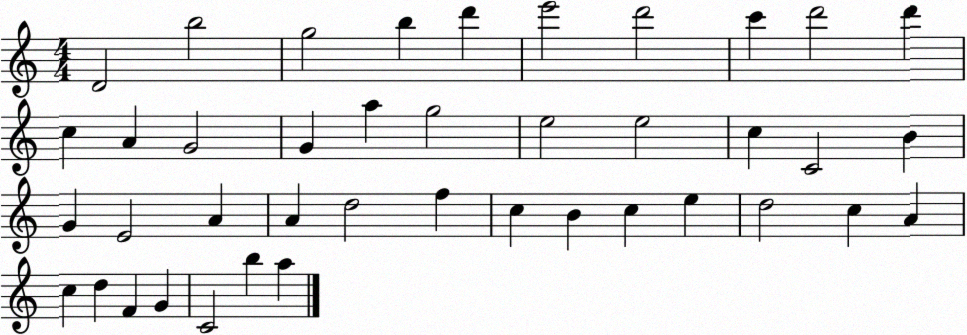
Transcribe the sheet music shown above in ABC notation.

X:1
T:
M:4/4
L:1/8
K:C
D4 b4 | g4 b2 d'2 | e'4 d'4 | c'2 d'4 d'2 |
c2 A2 G4 | G2 a2 g4 | e4 e4 | c2 C4 B2 |
G2 E4 A2 | A2 d4 f2 | c2 B2 c2 e2 | d4 c2 A2 |
c2 d2 F2 G2 | C4 b2 a2 |]